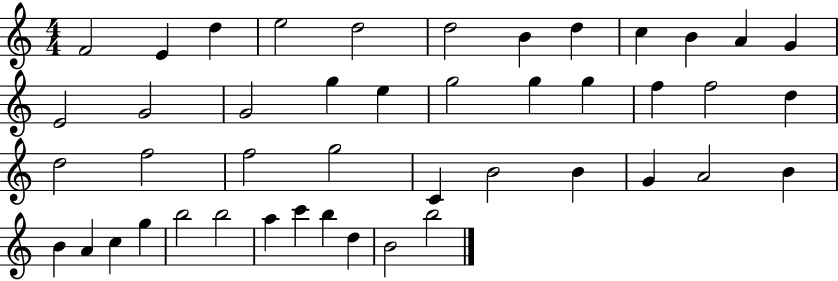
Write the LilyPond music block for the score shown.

{
  \clef treble
  \numericTimeSignature
  \time 4/4
  \key c \major
  f'2 e'4 d''4 | e''2 d''2 | d''2 b'4 d''4 | c''4 b'4 a'4 g'4 | \break e'2 g'2 | g'2 g''4 e''4 | g''2 g''4 g''4 | f''4 f''2 d''4 | \break d''2 f''2 | f''2 g''2 | c'4 b'2 b'4 | g'4 a'2 b'4 | \break b'4 a'4 c''4 g''4 | b''2 b''2 | a''4 c'''4 b''4 d''4 | b'2 b''2 | \break \bar "|."
}